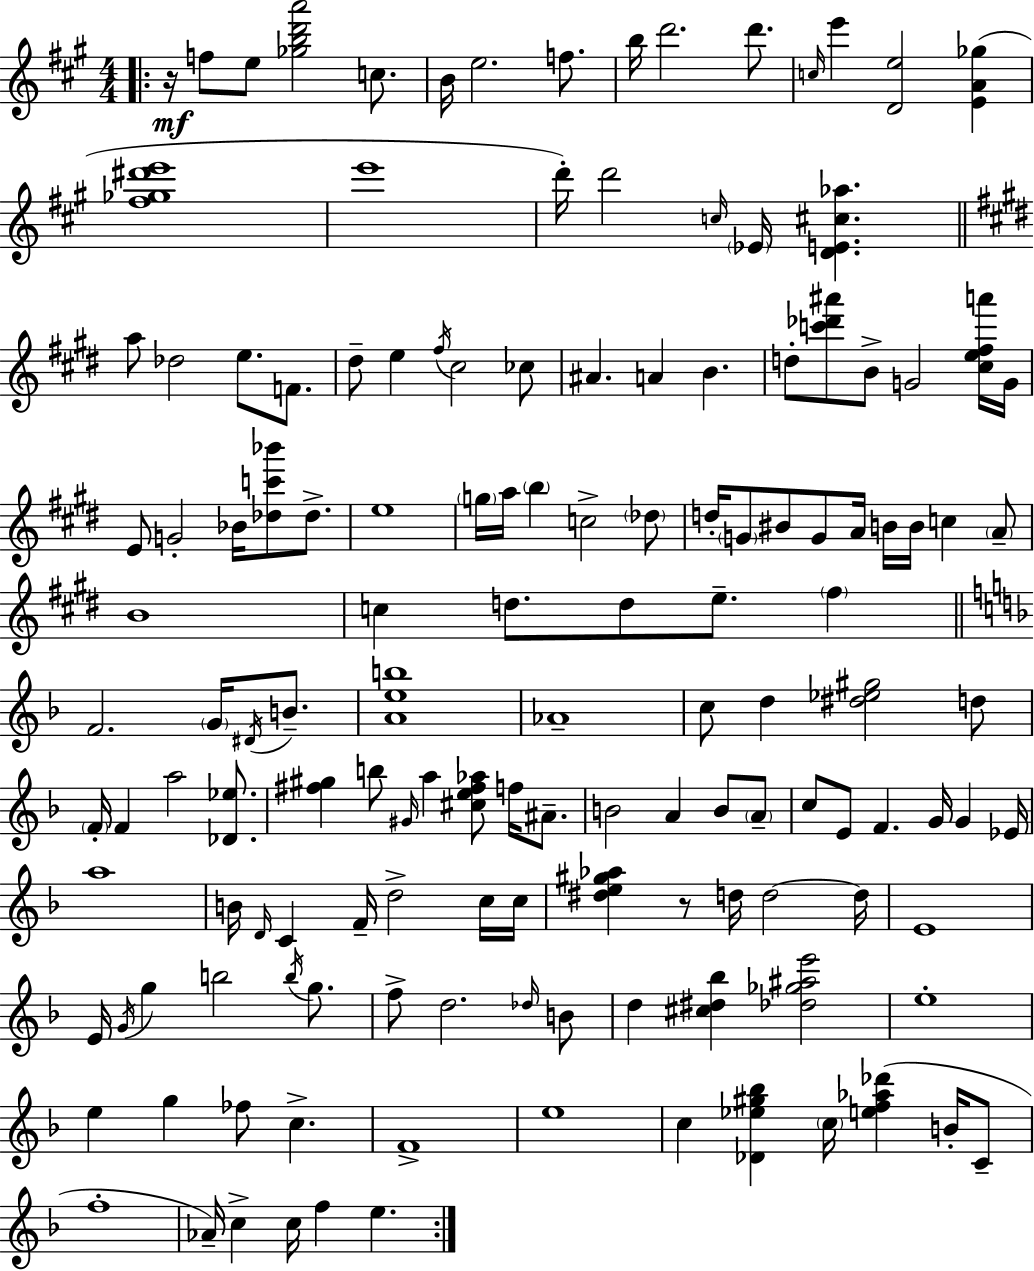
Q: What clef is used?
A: treble